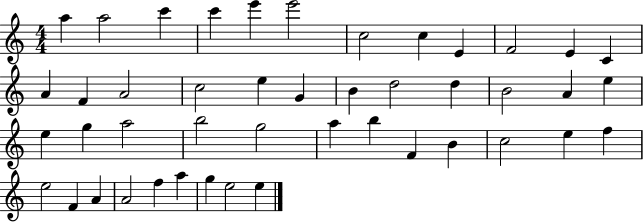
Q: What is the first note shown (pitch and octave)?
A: A5